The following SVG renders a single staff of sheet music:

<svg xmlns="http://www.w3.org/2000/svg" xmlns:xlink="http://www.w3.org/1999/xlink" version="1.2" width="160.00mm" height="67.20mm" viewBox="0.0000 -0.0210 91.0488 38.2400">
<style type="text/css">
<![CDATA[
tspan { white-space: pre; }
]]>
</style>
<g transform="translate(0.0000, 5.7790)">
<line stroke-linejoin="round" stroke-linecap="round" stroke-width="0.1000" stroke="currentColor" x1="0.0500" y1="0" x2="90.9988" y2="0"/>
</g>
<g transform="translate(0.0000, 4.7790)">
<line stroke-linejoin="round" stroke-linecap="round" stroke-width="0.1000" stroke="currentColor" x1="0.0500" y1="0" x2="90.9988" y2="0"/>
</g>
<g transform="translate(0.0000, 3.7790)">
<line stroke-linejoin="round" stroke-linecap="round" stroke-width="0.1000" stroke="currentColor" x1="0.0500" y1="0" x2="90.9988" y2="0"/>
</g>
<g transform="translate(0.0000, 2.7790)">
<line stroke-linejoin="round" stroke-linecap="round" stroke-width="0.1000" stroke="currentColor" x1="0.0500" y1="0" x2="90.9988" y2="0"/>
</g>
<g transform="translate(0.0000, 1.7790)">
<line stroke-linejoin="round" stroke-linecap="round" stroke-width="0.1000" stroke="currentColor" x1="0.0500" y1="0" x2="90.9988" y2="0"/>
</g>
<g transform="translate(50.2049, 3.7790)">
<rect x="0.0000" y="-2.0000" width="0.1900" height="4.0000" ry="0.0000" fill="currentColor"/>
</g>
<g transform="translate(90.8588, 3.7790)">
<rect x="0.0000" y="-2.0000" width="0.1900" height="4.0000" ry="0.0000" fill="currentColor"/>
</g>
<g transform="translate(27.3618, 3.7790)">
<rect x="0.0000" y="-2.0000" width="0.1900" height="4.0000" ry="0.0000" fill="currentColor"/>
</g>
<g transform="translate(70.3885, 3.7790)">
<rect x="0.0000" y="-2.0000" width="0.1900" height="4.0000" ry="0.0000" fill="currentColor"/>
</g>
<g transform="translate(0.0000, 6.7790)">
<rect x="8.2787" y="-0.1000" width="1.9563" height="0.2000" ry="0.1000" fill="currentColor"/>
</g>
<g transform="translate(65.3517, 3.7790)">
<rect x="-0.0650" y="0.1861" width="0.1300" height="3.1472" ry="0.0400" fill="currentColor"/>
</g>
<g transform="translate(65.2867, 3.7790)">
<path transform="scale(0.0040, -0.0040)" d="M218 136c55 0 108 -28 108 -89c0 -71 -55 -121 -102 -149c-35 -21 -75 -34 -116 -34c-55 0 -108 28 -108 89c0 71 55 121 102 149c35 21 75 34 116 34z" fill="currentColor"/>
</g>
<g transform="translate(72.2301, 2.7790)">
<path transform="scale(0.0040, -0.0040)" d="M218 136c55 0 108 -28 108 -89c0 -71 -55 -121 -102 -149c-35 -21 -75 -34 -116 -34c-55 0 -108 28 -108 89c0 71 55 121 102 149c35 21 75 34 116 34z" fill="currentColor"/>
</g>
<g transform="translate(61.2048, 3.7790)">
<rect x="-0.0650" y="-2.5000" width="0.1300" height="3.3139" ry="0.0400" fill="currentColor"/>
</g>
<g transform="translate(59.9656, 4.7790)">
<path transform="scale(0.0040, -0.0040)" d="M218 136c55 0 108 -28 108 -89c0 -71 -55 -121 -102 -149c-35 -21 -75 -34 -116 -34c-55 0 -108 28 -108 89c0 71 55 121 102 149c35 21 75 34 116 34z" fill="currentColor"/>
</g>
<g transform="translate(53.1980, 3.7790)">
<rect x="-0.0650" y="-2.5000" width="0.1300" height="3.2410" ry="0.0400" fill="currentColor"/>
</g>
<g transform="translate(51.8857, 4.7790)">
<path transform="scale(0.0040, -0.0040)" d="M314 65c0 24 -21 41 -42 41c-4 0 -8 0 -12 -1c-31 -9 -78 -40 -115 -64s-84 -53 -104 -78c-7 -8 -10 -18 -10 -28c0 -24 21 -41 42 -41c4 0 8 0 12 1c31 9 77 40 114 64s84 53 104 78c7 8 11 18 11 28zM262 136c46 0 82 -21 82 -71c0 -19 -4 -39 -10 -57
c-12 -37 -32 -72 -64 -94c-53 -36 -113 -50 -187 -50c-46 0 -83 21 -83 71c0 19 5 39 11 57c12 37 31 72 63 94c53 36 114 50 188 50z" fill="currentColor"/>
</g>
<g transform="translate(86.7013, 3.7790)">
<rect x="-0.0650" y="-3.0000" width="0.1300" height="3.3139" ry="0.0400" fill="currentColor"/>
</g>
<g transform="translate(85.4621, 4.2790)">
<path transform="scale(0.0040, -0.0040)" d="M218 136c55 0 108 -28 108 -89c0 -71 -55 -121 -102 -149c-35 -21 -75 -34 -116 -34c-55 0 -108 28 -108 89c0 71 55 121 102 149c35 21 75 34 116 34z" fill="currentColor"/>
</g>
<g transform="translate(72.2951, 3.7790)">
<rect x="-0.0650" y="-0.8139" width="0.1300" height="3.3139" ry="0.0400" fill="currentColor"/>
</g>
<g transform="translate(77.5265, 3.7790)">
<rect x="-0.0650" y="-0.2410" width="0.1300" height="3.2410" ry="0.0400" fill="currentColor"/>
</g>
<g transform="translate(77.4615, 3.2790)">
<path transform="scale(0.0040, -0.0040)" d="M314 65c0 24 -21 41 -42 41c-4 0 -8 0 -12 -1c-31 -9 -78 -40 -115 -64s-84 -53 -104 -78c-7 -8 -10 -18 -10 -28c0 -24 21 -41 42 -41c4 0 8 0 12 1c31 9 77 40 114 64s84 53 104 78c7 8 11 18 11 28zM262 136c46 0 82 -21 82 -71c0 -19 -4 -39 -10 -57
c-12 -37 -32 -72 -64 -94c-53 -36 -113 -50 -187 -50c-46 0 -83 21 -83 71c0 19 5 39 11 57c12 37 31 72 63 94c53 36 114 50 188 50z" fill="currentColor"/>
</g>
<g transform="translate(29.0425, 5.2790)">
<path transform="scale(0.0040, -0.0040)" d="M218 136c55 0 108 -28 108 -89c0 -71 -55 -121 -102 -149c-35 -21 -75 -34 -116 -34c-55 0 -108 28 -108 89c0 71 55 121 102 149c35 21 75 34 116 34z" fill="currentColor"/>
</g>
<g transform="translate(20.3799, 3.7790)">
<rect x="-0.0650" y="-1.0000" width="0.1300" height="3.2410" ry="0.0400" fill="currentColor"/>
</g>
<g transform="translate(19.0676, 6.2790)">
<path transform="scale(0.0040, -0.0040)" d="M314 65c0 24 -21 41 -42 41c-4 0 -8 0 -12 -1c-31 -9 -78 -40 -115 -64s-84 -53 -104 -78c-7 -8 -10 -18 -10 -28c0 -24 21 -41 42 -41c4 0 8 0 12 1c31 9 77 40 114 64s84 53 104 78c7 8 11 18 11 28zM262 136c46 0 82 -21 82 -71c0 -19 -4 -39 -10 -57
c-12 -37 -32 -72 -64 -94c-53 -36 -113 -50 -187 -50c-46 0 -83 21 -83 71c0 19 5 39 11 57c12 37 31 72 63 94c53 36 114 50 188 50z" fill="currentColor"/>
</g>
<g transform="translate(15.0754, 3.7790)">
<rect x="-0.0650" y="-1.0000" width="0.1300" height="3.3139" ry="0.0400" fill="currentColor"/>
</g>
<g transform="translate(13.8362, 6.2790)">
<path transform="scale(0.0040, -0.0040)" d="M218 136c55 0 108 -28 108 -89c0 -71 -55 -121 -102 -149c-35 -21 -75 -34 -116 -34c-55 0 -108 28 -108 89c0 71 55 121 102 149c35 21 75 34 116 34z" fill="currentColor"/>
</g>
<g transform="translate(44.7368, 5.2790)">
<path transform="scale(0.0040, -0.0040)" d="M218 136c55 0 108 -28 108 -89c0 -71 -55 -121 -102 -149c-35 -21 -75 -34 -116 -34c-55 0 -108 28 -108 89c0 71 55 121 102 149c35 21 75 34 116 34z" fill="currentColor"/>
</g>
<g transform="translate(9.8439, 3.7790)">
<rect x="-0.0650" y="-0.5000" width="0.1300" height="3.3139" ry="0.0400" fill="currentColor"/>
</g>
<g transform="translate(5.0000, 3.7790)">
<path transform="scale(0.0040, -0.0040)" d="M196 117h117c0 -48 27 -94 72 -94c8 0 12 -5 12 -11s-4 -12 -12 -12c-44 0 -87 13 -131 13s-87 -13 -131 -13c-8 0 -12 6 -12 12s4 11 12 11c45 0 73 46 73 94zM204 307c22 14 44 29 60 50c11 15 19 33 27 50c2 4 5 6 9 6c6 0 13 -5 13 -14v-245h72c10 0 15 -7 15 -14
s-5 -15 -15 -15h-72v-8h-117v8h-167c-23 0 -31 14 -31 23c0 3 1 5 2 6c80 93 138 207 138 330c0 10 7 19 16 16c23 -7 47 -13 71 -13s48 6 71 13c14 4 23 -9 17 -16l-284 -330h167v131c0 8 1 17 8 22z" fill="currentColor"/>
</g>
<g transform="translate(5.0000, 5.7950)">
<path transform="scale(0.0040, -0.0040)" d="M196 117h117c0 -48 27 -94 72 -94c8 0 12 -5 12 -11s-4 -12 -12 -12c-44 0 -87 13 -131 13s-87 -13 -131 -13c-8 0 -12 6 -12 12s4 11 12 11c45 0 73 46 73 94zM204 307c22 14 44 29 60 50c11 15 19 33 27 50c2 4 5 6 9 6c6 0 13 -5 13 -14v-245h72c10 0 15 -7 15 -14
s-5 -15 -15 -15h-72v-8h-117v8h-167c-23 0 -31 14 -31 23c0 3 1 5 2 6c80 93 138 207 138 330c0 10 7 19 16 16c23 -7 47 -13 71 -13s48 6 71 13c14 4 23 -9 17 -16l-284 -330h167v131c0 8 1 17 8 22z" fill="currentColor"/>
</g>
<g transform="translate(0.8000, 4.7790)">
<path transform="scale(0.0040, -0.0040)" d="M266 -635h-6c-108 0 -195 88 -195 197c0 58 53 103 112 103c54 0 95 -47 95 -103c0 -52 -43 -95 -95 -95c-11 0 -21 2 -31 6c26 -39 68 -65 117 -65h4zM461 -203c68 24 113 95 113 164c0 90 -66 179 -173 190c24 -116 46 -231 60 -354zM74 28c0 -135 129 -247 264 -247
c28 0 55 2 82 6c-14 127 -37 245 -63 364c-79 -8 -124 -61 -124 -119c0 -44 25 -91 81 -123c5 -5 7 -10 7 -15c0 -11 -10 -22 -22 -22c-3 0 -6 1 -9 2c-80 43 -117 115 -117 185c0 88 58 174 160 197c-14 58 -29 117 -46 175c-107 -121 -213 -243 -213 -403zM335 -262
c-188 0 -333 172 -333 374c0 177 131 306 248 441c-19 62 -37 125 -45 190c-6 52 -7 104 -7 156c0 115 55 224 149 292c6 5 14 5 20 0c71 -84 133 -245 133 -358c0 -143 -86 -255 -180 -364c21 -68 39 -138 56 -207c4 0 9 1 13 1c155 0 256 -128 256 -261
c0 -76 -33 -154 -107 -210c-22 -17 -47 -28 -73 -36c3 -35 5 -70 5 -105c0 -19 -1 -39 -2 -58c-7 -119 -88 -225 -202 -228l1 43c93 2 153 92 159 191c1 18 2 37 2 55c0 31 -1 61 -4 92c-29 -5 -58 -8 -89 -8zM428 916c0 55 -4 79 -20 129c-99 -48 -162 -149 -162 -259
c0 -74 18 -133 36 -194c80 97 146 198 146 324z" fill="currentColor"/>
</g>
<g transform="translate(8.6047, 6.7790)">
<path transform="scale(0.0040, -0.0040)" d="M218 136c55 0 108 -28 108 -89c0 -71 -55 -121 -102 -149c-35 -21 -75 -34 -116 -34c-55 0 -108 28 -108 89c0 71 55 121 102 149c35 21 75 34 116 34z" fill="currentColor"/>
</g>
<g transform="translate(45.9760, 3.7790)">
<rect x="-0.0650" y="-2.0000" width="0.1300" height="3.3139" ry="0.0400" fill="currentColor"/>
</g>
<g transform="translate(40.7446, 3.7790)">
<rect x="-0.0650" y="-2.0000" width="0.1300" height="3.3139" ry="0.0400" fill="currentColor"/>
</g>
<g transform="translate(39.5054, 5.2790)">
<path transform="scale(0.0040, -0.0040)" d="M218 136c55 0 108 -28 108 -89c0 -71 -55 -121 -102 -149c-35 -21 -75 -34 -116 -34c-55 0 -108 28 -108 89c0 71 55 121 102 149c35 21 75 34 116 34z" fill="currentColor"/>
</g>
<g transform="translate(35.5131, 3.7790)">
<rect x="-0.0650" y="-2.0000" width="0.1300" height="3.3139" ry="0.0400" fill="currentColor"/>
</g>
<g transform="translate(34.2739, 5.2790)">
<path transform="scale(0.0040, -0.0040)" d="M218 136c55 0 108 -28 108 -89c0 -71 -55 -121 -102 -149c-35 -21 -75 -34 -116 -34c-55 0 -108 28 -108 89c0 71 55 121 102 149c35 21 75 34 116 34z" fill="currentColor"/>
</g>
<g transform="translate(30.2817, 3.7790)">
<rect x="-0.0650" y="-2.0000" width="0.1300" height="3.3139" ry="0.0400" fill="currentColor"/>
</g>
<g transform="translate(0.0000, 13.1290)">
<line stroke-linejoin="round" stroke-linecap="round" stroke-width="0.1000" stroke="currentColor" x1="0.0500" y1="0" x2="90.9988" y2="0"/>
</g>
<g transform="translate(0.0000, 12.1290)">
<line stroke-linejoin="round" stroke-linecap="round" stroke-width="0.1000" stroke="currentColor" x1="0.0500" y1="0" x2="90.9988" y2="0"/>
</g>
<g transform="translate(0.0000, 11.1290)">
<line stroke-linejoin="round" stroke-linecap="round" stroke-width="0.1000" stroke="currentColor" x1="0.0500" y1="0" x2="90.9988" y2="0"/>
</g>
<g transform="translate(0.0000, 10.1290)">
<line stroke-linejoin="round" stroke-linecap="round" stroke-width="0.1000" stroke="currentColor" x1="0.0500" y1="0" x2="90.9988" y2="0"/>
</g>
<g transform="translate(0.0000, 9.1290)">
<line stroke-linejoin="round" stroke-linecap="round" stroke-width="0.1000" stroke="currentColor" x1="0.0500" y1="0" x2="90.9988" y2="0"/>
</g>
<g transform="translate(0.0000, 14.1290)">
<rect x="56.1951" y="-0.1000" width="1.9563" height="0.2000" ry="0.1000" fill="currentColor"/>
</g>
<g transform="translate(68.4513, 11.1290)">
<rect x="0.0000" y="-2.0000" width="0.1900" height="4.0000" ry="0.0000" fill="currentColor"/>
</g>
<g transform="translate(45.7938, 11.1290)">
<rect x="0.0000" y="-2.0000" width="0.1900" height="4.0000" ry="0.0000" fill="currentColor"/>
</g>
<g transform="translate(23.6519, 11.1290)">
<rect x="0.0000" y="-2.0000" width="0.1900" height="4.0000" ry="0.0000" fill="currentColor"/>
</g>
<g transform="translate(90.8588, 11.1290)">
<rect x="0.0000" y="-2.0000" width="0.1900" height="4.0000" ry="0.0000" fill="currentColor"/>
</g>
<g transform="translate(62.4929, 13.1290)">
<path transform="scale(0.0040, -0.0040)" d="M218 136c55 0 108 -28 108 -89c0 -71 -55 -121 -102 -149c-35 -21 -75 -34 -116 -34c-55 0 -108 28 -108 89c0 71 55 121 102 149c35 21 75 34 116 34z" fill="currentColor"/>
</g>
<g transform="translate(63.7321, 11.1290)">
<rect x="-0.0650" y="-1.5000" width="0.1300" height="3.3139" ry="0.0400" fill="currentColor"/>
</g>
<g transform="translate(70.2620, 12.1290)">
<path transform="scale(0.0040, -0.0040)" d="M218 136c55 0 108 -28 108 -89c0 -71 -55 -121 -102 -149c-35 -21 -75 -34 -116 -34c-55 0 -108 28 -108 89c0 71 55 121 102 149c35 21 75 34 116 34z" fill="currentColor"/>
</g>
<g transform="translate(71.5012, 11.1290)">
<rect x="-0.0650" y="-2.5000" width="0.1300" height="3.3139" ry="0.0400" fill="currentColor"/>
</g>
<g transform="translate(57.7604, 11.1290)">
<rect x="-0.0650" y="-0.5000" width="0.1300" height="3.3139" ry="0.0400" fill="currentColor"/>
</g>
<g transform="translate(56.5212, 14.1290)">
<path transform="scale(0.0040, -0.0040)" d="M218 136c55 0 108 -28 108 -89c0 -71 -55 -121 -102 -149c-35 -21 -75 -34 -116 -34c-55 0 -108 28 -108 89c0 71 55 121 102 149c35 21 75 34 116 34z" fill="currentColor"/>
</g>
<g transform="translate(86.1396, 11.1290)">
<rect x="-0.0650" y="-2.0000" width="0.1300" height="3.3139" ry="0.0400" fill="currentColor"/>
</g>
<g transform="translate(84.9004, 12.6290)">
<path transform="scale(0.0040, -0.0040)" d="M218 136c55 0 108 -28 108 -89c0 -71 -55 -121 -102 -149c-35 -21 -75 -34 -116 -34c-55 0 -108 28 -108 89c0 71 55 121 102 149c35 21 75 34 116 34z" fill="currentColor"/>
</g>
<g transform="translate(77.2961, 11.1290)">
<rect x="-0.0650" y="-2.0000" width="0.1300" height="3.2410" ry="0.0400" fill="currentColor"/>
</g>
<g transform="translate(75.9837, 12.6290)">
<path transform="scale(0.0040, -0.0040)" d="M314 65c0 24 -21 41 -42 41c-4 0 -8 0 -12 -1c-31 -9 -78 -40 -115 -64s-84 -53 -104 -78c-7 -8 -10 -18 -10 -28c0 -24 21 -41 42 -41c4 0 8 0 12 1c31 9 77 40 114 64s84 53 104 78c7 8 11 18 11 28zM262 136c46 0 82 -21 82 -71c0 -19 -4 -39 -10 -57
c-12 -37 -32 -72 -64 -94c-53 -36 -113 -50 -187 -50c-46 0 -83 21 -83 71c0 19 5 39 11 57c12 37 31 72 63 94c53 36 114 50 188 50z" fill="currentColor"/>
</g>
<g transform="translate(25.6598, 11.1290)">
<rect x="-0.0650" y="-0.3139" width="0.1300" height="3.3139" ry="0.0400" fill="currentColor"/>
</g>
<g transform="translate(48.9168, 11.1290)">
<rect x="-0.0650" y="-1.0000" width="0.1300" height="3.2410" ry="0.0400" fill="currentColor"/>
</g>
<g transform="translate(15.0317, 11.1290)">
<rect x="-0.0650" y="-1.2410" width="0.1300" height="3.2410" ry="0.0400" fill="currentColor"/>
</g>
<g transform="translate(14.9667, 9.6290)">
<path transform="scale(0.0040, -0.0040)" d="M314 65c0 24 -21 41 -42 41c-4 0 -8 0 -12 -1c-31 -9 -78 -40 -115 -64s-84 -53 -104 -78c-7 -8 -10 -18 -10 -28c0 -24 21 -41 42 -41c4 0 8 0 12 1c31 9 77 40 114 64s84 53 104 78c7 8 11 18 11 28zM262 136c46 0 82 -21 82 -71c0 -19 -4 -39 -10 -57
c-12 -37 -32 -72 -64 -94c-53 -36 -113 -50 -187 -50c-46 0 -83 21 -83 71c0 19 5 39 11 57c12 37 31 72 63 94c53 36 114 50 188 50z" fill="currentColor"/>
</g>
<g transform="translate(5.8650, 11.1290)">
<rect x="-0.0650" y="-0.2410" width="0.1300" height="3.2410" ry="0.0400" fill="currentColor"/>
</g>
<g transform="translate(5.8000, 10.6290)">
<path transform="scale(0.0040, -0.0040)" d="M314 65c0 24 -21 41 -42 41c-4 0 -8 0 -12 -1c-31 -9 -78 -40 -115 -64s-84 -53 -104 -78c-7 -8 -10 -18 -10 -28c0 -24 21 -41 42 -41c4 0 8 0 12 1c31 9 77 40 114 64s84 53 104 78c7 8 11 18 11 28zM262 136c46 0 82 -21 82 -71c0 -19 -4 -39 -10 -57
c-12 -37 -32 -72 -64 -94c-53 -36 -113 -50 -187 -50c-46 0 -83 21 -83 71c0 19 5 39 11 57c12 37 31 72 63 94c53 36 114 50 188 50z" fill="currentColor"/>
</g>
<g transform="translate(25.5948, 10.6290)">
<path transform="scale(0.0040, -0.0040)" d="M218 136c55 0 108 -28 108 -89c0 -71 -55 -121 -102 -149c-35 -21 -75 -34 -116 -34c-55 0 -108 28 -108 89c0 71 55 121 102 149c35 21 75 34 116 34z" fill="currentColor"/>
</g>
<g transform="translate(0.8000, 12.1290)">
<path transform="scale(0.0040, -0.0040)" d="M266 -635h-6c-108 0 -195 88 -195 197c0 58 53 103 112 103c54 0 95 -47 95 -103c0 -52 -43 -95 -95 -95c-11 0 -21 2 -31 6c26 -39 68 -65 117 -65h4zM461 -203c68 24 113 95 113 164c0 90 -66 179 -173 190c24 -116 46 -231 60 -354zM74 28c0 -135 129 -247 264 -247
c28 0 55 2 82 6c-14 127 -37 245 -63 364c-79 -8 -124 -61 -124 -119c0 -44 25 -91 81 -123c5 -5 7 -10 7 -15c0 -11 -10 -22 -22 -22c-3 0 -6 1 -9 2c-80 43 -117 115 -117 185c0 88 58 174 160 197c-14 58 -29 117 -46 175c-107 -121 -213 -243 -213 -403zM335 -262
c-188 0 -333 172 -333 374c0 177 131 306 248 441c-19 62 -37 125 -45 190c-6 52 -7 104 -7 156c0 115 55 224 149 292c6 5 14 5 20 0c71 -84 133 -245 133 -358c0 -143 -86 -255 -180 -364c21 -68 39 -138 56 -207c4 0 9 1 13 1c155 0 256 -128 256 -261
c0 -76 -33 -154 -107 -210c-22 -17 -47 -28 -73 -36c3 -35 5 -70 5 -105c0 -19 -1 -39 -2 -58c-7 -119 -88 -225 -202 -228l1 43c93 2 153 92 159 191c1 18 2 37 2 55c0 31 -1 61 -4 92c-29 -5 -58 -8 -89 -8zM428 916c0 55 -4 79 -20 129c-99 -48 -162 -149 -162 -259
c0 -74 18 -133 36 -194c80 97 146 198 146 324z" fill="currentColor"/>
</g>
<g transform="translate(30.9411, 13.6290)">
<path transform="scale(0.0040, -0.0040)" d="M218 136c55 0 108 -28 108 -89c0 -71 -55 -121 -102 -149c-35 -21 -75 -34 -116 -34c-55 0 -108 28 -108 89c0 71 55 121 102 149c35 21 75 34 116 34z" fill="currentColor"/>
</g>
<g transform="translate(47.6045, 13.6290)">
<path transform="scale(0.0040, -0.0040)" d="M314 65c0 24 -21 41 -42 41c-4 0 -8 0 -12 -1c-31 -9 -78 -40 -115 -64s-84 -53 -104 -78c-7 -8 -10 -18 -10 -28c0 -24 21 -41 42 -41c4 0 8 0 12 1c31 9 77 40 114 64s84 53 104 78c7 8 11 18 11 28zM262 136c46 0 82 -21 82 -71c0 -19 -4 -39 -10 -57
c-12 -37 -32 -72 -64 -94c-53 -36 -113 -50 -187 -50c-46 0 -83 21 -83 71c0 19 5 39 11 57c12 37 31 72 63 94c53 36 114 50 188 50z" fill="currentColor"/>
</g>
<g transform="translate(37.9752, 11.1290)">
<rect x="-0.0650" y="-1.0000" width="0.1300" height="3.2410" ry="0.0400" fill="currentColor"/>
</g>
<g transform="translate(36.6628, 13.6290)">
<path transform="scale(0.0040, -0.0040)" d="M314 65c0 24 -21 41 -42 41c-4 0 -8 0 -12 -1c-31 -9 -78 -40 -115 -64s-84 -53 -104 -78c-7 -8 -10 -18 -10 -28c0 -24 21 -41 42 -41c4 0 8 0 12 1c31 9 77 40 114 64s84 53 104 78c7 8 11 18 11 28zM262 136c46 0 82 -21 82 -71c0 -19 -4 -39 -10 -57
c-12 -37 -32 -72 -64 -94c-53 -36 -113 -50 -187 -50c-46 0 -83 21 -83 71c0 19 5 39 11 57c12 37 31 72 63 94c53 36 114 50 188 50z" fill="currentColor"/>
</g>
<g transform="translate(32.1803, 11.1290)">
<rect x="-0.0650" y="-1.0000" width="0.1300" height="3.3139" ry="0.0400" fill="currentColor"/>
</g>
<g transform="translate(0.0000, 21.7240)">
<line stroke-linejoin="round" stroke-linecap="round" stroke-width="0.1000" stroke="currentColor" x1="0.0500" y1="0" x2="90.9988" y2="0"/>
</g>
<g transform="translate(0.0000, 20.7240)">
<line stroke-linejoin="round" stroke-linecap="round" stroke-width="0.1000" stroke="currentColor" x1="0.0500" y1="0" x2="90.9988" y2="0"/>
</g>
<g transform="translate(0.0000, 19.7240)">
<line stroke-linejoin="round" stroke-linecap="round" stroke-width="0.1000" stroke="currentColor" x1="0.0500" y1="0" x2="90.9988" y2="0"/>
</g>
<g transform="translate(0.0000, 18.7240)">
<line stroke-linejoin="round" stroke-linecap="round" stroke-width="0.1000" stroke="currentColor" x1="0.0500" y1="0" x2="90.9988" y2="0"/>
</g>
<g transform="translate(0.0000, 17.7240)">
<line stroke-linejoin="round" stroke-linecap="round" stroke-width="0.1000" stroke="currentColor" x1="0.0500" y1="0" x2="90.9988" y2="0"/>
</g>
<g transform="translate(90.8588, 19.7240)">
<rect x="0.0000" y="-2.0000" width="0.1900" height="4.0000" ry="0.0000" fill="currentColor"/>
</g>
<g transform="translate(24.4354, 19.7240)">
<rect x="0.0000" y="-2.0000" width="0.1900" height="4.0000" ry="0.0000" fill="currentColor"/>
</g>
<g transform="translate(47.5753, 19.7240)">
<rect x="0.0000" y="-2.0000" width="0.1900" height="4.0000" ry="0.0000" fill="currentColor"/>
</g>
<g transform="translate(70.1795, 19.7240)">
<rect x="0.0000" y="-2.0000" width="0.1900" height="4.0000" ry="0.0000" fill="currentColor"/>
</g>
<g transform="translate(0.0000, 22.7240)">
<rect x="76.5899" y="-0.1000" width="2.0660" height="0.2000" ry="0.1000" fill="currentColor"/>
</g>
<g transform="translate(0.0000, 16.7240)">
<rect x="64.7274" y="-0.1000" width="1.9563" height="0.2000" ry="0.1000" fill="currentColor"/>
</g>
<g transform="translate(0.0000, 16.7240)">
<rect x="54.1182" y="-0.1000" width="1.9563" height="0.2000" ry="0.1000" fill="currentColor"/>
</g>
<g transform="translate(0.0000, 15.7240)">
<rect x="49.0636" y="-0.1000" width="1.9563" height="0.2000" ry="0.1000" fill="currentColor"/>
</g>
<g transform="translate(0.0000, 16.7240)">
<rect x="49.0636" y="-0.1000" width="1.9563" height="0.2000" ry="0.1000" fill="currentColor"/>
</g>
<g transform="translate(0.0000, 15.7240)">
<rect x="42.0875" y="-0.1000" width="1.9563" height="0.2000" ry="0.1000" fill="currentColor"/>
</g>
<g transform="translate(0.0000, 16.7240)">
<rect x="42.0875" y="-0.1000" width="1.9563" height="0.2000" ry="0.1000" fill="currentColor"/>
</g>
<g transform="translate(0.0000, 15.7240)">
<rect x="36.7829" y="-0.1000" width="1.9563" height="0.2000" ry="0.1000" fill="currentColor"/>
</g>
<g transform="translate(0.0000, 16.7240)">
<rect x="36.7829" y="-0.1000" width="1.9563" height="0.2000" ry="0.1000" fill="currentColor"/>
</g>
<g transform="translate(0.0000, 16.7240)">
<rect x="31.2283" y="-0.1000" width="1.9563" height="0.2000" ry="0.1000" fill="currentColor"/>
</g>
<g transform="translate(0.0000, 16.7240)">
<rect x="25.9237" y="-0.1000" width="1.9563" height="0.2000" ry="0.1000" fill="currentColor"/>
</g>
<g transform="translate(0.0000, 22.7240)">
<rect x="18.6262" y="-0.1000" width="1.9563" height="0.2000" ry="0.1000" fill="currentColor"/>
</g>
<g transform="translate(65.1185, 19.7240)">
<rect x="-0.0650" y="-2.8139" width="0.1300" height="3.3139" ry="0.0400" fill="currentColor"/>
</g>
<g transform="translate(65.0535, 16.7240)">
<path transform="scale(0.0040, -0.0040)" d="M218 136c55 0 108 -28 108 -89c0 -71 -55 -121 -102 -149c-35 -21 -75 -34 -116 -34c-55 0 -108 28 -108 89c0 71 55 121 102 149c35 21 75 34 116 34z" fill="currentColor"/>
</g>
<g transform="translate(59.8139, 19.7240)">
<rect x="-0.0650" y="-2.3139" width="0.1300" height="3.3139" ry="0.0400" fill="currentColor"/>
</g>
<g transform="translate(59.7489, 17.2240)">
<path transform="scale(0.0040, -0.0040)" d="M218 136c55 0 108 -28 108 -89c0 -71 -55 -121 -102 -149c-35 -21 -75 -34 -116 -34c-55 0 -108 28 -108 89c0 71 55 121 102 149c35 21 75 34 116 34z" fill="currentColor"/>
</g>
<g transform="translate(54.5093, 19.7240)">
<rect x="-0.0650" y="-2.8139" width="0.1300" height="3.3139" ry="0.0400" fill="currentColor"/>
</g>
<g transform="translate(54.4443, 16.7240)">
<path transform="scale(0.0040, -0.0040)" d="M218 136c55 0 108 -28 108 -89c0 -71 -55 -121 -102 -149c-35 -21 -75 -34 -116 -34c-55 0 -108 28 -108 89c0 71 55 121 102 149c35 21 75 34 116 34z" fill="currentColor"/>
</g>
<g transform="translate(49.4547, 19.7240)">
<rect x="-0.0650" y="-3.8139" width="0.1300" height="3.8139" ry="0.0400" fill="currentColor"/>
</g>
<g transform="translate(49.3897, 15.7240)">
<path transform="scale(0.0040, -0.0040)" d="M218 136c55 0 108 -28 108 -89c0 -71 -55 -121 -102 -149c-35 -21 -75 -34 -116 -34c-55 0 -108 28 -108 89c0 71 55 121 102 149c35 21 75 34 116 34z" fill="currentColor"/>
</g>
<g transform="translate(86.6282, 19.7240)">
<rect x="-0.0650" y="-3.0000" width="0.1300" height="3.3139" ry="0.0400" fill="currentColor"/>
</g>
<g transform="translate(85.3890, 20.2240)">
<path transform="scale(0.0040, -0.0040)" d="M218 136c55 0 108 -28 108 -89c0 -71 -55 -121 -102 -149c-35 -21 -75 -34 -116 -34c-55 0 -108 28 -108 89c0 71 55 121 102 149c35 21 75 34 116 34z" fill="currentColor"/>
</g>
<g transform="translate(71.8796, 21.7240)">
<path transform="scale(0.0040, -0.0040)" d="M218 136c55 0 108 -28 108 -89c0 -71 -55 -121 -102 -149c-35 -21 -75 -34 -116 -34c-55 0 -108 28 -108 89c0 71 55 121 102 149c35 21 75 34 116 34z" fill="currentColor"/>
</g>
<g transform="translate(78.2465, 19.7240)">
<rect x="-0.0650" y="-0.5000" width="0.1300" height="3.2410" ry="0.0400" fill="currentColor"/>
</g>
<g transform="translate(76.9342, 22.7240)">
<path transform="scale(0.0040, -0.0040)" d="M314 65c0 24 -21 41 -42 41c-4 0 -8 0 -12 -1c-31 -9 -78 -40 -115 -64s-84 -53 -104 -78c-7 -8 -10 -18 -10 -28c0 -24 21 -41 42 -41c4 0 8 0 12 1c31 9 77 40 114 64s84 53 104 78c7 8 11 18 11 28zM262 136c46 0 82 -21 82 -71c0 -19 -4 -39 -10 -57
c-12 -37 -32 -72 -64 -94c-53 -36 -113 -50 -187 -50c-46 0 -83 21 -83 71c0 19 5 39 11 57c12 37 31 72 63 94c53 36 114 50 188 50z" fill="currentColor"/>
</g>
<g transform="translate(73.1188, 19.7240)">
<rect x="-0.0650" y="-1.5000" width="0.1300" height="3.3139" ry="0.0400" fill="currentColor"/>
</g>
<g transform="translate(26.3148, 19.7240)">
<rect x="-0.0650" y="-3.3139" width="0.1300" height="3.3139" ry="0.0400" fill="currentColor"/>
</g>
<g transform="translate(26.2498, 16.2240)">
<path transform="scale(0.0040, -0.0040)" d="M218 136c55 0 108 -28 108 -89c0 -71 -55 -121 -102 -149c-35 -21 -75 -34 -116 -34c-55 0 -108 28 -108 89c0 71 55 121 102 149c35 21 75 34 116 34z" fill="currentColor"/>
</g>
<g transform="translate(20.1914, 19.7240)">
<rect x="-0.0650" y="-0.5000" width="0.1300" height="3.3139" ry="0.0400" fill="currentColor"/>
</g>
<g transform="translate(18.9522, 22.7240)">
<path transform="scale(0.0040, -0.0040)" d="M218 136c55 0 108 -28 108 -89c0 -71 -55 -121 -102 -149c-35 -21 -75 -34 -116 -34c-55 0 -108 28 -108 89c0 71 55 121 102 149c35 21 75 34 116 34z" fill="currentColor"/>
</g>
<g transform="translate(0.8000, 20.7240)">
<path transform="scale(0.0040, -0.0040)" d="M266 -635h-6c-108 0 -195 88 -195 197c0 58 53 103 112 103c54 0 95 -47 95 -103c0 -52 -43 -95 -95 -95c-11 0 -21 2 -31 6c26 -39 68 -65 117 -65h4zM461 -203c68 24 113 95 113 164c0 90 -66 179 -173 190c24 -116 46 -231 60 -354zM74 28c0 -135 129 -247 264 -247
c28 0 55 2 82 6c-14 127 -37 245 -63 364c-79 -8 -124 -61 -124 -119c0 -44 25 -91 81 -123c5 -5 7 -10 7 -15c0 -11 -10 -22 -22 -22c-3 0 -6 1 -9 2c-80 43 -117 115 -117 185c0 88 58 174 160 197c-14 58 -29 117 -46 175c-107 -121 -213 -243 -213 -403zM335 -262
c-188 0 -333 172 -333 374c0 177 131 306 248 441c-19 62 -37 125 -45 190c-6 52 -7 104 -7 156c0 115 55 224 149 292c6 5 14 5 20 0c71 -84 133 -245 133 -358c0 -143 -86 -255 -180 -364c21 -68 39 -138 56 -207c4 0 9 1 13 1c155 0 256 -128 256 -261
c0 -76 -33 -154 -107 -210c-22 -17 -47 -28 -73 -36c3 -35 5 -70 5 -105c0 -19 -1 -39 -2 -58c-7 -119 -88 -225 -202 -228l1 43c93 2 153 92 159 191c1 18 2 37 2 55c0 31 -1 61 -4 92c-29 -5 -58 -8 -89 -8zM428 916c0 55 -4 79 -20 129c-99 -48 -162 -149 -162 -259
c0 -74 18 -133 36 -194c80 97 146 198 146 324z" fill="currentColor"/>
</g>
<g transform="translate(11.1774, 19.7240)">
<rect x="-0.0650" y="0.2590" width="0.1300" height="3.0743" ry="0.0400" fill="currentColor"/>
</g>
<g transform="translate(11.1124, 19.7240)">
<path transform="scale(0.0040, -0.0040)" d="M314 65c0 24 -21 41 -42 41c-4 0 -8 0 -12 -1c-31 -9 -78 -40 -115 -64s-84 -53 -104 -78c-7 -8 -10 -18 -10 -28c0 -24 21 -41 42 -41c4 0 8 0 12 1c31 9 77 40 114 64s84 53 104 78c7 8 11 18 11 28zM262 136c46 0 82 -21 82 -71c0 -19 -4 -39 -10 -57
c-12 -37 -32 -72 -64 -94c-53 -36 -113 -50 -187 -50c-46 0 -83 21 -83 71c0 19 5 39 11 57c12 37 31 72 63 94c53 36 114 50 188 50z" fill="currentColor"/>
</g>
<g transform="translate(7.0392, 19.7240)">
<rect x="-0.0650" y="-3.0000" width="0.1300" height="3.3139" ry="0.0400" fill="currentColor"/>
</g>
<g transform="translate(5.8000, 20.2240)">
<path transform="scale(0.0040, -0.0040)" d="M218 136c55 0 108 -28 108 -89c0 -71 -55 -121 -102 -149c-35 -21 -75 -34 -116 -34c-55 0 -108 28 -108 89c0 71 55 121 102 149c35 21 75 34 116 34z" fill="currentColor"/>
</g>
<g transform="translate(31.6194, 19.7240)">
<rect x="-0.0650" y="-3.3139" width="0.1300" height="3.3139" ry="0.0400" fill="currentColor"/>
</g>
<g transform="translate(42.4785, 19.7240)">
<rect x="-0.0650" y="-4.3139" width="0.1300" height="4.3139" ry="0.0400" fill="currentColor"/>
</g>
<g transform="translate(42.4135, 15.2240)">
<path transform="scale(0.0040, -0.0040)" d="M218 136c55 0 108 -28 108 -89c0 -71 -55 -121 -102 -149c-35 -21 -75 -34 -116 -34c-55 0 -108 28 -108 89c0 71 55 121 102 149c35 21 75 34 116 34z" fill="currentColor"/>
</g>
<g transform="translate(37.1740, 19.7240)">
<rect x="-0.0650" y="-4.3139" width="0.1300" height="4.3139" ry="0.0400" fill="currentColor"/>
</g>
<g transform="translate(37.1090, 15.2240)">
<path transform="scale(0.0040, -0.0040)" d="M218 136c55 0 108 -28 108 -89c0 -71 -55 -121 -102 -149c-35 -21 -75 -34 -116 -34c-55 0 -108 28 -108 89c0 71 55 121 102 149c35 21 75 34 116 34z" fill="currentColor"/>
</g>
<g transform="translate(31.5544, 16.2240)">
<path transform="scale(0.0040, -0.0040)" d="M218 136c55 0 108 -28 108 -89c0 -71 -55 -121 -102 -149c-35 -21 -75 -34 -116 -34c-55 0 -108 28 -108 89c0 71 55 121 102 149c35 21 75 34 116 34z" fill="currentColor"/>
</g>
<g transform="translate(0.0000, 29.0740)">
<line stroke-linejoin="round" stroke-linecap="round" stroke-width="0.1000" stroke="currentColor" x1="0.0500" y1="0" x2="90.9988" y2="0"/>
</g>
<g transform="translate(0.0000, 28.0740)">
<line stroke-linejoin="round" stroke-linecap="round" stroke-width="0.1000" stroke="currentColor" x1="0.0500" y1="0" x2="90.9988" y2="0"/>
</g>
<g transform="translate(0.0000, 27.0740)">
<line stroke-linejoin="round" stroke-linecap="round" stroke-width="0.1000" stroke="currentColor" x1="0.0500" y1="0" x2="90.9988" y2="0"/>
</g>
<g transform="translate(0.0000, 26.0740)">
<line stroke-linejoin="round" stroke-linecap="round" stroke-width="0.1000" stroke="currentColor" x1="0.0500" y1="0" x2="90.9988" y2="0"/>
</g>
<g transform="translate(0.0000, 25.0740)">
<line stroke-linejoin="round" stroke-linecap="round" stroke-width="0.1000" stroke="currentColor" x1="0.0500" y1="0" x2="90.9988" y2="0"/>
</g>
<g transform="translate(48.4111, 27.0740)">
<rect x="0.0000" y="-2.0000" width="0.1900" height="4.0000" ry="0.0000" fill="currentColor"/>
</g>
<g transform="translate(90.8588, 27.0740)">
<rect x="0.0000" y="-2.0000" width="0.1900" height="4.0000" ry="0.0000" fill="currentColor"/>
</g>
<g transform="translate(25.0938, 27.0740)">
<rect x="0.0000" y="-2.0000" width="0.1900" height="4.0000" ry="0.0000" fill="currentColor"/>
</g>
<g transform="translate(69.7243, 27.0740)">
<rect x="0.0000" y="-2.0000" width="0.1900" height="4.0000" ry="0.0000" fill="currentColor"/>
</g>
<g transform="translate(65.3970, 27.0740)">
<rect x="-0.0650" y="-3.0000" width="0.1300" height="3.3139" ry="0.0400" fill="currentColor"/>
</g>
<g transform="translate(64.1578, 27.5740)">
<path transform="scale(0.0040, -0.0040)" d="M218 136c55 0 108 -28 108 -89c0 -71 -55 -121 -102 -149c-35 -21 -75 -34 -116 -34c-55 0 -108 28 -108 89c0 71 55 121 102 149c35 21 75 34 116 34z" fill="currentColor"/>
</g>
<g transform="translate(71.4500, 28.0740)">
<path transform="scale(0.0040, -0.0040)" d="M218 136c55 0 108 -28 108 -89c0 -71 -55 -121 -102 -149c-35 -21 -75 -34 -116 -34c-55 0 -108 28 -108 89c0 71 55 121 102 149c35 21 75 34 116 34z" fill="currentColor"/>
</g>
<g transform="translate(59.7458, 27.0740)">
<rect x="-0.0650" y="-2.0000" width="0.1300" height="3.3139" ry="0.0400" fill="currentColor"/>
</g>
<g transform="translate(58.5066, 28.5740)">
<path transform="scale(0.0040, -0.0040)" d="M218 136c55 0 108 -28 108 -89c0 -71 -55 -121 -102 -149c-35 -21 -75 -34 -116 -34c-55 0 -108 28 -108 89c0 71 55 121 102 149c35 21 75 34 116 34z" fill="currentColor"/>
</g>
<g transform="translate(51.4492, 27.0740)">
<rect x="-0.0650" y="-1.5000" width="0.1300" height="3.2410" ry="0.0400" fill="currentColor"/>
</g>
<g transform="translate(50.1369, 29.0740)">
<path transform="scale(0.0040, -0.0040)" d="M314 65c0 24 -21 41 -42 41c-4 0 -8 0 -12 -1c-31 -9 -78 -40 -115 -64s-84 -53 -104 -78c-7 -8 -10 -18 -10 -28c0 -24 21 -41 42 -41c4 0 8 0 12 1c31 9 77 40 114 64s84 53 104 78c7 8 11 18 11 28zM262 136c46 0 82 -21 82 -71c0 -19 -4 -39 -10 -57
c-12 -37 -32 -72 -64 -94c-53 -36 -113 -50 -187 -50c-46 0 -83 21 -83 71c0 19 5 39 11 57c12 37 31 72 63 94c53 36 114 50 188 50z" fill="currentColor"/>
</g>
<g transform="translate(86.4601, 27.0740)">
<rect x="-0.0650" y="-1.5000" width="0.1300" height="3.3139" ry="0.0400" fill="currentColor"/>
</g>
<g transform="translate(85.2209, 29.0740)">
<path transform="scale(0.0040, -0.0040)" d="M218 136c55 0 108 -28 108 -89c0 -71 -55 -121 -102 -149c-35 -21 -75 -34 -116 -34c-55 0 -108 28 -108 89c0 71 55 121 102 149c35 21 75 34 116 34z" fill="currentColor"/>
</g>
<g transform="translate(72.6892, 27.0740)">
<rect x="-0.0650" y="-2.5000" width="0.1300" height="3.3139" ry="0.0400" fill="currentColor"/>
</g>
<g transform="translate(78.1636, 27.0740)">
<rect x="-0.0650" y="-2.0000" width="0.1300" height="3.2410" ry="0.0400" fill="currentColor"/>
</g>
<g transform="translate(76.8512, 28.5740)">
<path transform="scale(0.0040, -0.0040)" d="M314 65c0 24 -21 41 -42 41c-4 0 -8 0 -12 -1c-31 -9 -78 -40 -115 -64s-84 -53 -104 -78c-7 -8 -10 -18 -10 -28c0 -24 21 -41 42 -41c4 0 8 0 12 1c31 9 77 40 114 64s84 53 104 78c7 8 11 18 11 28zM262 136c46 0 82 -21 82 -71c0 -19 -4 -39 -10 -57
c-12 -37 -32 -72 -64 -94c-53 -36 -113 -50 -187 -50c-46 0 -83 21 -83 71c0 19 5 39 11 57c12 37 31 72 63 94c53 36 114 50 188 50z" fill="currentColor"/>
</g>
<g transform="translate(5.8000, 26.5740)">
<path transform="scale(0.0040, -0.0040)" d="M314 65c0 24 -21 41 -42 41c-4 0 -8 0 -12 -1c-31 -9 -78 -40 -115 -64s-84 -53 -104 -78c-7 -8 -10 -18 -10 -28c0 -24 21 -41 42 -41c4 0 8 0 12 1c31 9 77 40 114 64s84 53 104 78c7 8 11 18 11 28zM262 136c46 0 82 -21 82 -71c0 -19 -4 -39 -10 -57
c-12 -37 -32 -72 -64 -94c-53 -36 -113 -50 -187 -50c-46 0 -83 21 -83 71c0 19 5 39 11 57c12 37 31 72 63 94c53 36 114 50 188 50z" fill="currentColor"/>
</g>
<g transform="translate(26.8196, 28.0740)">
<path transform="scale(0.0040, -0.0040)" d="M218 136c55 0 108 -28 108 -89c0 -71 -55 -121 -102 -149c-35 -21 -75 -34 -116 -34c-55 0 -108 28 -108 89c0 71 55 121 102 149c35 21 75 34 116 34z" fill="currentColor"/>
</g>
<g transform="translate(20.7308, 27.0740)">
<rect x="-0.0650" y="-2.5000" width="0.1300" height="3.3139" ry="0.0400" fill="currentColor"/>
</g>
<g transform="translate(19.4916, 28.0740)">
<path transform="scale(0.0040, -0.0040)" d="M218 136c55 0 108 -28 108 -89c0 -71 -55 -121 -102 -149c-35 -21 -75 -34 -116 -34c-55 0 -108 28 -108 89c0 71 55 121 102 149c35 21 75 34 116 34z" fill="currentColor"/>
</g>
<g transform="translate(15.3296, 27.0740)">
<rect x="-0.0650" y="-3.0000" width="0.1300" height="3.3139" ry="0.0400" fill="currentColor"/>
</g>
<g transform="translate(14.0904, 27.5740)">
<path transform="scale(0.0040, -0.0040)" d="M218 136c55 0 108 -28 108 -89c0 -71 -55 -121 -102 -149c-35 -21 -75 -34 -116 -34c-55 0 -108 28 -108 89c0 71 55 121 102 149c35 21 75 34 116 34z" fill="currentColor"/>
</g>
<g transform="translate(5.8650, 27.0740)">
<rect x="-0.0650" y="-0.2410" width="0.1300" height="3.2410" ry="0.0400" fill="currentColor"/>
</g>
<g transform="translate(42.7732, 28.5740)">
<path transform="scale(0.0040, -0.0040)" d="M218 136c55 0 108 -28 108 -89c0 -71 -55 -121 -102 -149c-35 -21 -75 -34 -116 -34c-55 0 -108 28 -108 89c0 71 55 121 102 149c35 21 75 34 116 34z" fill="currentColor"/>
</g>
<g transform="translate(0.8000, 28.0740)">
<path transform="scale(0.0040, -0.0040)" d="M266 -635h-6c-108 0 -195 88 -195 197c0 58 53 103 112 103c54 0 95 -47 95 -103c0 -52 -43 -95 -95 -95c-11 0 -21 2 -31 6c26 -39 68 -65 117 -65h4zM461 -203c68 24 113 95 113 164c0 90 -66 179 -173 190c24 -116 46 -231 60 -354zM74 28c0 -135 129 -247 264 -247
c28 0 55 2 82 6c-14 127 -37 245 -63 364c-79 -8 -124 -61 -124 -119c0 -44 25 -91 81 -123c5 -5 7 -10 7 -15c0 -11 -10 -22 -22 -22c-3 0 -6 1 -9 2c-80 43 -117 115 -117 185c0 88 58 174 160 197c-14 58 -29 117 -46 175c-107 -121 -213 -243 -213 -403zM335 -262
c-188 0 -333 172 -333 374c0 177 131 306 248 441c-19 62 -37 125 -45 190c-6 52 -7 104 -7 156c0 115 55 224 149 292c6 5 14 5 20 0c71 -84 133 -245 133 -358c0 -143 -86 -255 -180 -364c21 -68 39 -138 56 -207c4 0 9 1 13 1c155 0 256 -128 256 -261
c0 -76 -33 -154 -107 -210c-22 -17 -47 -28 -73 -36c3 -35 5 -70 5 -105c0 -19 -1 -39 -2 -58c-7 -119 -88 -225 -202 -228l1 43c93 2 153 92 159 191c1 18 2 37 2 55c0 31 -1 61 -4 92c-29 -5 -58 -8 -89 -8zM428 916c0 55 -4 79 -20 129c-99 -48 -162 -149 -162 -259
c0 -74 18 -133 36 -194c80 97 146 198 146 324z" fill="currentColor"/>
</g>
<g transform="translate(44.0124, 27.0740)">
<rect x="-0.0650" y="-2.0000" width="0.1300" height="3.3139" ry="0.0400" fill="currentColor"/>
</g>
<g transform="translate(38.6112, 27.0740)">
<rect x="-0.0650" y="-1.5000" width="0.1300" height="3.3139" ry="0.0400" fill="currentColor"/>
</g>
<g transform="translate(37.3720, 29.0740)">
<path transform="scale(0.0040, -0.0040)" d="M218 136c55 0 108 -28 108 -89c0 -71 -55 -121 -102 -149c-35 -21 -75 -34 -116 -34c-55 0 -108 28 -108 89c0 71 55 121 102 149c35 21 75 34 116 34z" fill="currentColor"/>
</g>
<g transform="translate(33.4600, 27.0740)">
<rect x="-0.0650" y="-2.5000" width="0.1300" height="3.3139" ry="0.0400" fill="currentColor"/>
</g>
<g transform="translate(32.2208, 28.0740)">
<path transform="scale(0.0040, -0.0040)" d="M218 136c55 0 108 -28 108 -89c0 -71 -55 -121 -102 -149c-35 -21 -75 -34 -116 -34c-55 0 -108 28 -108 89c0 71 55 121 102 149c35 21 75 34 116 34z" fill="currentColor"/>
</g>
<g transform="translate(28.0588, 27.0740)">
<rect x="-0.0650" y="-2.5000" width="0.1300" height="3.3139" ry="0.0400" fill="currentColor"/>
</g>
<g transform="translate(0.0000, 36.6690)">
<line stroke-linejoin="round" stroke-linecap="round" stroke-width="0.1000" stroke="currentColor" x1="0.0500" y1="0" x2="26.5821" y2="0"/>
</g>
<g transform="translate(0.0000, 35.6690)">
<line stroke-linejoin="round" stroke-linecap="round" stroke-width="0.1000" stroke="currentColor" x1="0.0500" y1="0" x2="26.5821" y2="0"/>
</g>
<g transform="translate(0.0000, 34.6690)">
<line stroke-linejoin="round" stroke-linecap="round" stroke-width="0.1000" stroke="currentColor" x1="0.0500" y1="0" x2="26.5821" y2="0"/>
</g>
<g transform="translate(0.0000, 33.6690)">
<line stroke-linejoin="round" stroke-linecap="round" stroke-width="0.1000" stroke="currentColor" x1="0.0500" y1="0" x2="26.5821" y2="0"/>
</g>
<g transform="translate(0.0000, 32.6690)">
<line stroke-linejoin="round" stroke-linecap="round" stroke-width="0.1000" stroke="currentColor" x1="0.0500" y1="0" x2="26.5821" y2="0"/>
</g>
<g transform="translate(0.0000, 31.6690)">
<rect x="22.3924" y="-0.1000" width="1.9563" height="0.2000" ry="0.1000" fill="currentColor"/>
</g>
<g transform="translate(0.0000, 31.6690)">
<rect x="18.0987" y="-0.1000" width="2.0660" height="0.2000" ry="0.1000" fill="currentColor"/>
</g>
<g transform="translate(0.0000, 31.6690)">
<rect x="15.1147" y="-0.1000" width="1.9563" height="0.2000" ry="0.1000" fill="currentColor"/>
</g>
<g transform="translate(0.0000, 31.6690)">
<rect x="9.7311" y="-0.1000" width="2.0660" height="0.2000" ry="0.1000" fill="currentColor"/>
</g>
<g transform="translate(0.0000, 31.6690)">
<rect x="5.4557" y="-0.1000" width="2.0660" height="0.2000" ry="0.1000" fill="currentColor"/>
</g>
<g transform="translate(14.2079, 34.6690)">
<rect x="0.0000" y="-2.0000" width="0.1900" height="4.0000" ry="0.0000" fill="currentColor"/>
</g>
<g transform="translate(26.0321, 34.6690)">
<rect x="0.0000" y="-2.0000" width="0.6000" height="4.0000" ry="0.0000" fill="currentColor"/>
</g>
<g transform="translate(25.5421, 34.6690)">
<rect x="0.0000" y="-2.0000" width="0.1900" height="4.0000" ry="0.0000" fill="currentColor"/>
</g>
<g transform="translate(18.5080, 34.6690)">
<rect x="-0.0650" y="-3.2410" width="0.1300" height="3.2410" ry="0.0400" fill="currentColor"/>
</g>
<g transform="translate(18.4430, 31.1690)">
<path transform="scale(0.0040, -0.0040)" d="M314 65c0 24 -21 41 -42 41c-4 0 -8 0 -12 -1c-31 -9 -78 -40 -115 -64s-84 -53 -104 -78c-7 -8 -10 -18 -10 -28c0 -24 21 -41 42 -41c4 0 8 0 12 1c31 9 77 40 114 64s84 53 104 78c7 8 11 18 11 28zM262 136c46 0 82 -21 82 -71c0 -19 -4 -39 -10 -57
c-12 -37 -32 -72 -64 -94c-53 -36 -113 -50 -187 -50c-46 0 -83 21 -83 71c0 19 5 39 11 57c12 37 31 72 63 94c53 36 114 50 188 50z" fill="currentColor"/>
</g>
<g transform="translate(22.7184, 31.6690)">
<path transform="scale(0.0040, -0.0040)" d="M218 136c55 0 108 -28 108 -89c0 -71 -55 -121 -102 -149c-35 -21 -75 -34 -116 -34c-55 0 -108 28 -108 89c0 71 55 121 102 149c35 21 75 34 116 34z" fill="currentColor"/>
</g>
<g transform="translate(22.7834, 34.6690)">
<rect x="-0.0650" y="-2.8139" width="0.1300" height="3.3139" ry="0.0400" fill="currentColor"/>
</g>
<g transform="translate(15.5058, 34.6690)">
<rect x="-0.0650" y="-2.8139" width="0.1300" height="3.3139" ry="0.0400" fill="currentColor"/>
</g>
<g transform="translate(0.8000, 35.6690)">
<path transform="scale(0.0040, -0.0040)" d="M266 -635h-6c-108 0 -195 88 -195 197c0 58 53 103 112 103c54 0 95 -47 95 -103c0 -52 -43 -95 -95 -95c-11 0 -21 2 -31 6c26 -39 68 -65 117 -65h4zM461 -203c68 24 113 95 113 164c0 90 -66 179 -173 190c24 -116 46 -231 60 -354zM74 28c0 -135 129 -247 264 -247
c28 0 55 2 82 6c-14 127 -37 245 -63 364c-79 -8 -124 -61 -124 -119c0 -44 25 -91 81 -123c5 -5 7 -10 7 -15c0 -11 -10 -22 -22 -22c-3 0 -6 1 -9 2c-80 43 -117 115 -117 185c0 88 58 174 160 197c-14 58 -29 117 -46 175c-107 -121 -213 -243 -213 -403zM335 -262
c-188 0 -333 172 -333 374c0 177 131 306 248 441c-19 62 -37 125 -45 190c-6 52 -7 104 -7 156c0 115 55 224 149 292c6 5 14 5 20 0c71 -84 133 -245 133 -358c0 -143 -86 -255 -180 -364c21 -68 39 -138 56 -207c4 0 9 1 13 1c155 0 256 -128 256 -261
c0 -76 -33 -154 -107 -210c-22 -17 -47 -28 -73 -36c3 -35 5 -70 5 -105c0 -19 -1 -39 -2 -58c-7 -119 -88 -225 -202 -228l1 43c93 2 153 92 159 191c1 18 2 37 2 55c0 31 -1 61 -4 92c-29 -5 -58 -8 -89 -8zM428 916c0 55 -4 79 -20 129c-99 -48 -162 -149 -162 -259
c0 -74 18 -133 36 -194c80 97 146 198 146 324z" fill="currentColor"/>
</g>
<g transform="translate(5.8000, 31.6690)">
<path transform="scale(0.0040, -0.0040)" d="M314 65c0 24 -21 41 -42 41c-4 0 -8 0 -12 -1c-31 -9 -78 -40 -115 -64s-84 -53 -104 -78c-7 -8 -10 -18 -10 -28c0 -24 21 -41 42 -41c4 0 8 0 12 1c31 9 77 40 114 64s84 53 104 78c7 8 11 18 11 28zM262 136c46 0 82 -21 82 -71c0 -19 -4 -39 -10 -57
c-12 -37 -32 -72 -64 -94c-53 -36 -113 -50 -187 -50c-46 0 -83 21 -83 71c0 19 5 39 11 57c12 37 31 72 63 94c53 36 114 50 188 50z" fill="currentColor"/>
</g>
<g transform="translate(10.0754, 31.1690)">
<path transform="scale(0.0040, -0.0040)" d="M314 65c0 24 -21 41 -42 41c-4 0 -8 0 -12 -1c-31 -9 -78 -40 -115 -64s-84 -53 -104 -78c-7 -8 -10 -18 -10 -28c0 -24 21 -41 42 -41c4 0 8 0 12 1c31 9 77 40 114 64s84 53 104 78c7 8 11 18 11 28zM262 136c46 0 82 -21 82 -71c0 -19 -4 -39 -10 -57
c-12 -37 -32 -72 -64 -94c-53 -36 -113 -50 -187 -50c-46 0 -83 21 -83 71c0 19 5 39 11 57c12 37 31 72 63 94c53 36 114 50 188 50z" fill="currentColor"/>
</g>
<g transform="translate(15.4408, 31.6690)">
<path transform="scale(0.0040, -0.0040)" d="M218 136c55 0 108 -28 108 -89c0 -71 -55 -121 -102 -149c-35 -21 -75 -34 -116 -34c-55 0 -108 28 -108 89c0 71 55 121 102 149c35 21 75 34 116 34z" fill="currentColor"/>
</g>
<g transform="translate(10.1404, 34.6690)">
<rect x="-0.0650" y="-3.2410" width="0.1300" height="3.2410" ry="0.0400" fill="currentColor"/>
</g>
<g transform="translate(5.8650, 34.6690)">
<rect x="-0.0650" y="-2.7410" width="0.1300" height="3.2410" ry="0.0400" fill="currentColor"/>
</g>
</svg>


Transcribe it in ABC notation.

X:1
T:
M:4/4
L:1/8
K:C
C2 D2 D4 | F2 F2 F2 F2 | G4 G2 B2 | d2 c4 A2 |
c4 e4 | c2 D2 D4 | D4 C2 E2 | G2 F4 F2 |
A2 B4 C2 | b2 b2 d'2 d'2 | c'2 a2 g2 a2 | E2 C4 A2 |
c4 A2 G2 | G2 G2 E2 F2 | E4 F2 A2 | G2 F4 E2 |
a4 b4 | a2 b4 a2 |]